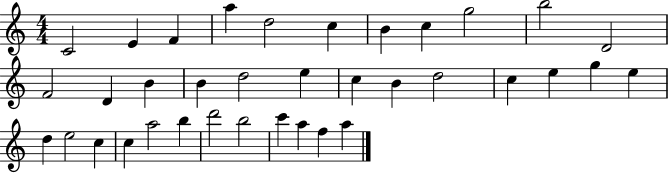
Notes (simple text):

C4/h E4/q F4/q A5/q D5/h C5/q B4/q C5/q G5/h B5/h D4/h F4/h D4/q B4/q B4/q D5/h E5/q C5/q B4/q D5/h C5/q E5/q G5/q E5/q D5/q E5/h C5/q C5/q A5/h B5/q D6/h B5/h C6/q A5/q F5/q A5/q